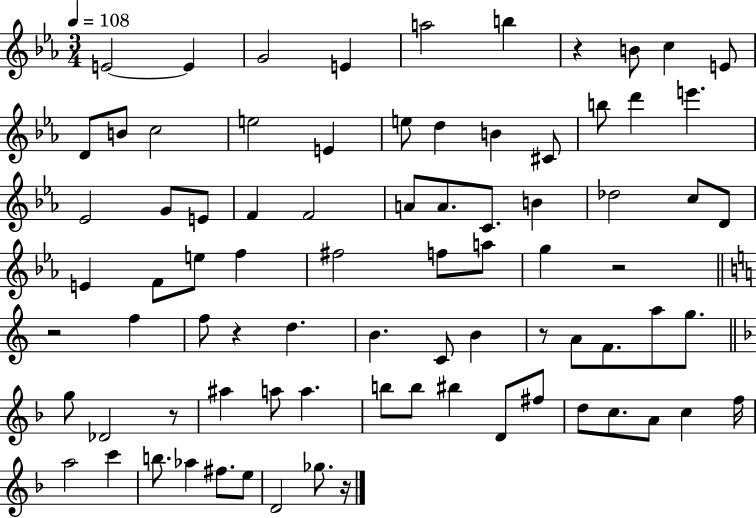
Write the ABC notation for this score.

X:1
T:
M:3/4
L:1/8
Q:1/4=108
K:Eb
=E4- =E2 | G4 =E2 | =a4 =b2 | z2 =B c2 =E |
D =B c4 | =e4 =E2 | =e d2 =B2 ^C | =b d'2 =e'3 |
E4 G =E | F2 F4 | =A =A3/2 C3/2 =B2 | _d4 c =D |
=E2 F =e f2 | ^f4 =f =a | g2 z4 ||
K:Am
z4 f2 | f z2 d3 | B3 C B2 | z A F3/2 a g3/2 ||
K:F
g _D4 z | ^a2 =a =a3 | =b =b ^b2 D ^f | d c3/2 A c2 f/2 |
a4 c'2 | =b3/2 _a2 ^f3/2 e | D4 _g3/2 z/2 |]